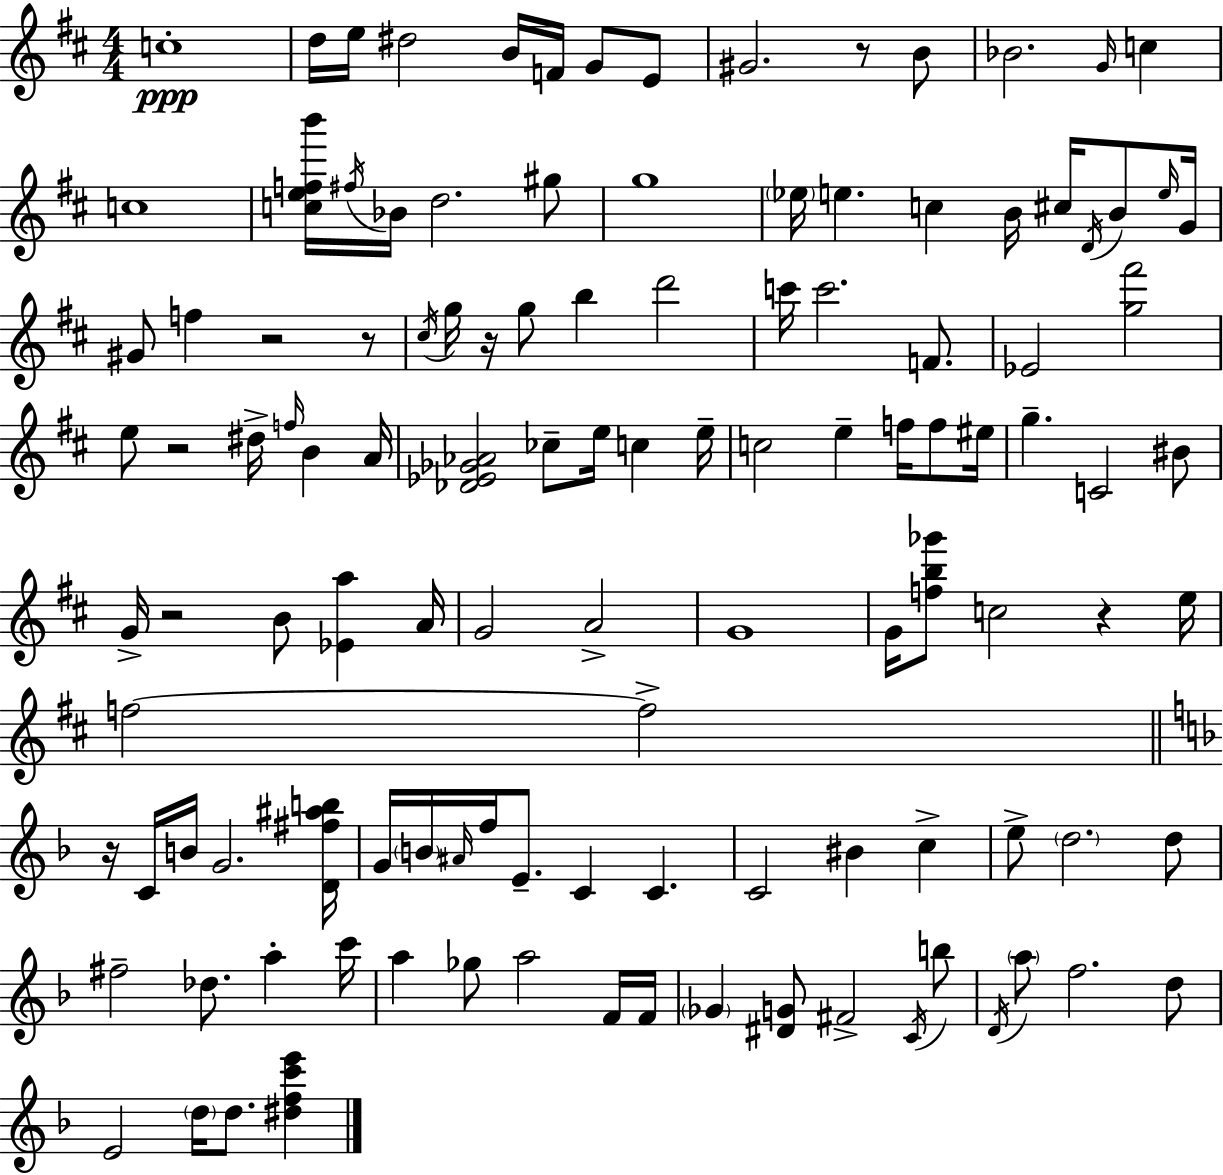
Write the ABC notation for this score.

X:1
T:
M:4/4
L:1/8
K:D
!ppp!.=c8 | d/2 e/2 ^d4 B/2 =F/2 G E | ^G6 z B | _B6 {G/2} =c2 |
=c8 | [=ce=fb']/2 {/^f/2} _B/2 d6 ^g | g8 | _e/2 =e3 =c2 B/2 ^c/2 {/D/2} B {=e/2} G/2 |
^G =f2 z4 z | {/c/2} g/2 z/2 g b2 d'4 | =c'/2 =c'6 =F3/2 | _E4 [gf']4 |
e z4 !accent!^d/2 {=f/2} B2 A/2 | [_D_E_G_A]4 !tenuto!_c =e/2 =c2 !tenuto!=e/2 | =c4 !tenuto!e2 =f/2 =f ^e/2 | !tenuto!g3 =C4 ^B |
!accent!G/2 z4 B [_Ea]2 A/2 | G4 !accent!A4 | G8 | G/2 [=fb_g'] =c4 z2 e/2 |
=f4- !accent!=f4 ||
K:Dm
z/2 C/2 =B/2 G6 [D^f^a=b]/2 | G/2 =B/2 {^A/2} f/2 !tenuto!E3/2 C2 C3 | C4 ^B2 !accent!c2 | !accent!e d6 d |
!tenuto!^f4 _d3/2 .a2 c'/2 | a2 _g a4 F/2 F/2 | _G2 [^D=G] !accent!^F4 {/C/2} =b | {/D/2} a f6 d |
E4 d/2 d3/2 [^dfc'e']2 |]